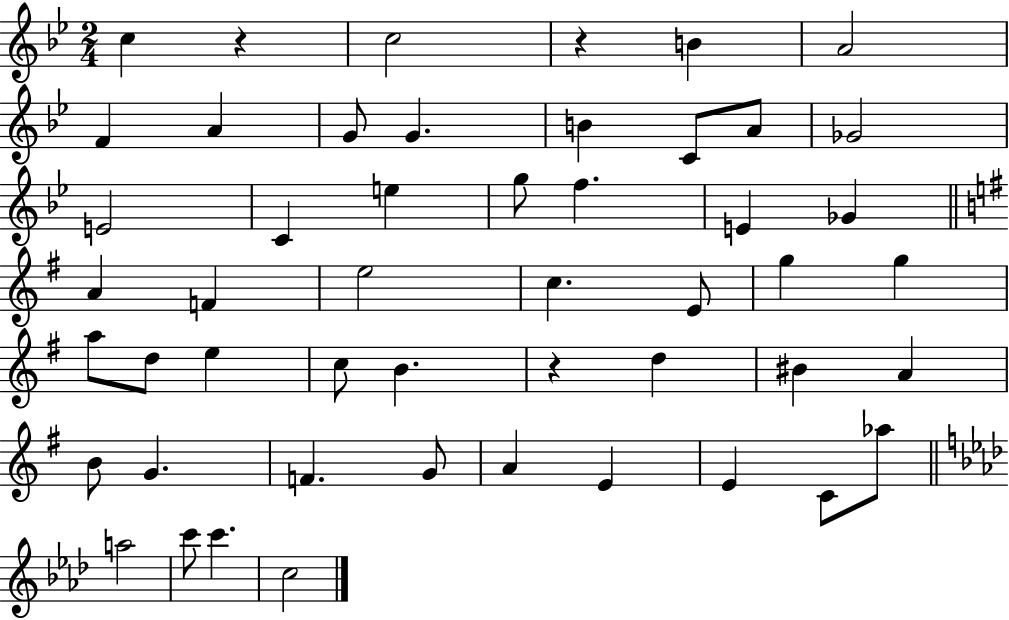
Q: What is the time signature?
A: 2/4